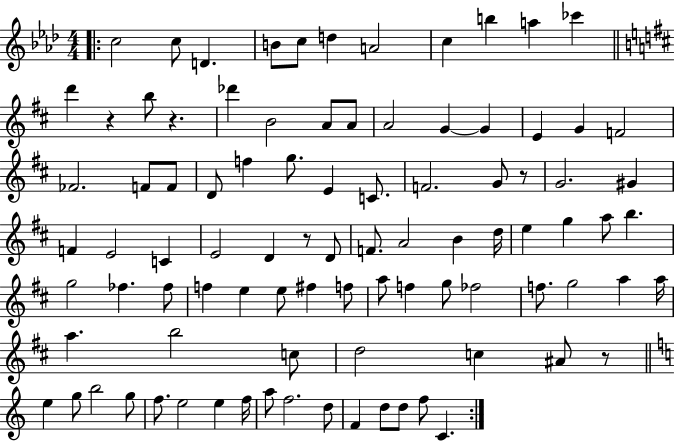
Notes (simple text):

C5/h C5/e D4/q. B4/e C5/e D5/q A4/h C5/q B5/q A5/q Cb6/q D6/q R/q B5/e R/q. Db6/q B4/h A4/e A4/e A4/h G4/q G4/q E4/q G4/q F4/h Fb4/h. F4/e F4/e D4/e F5/q G5/e. E4/q C4/e. F4/h. G4/e R/e G4/h. G#4/q F4/q E4/h C4/q E4/h D4/q R/e D4/e F4/e. A4/h B4/q D5/s E5/q G5/q A5/e B5/q. G5/h Fb5/q. Fb5/e F5/q E5/q E5/e F#5/q F5/e A5/e F5/q G5/e Fb5/h F5/e. G5/h A5/q A5/s A5/q. B5/h C5/e D5/h C5/q A#4/e R/e E5/q G5/e B5/h G5/e F5/e. E5/h E5/q F5/s A5/e F5/h. D5/e F4/q D5/e D5/e F5/e C4/q.